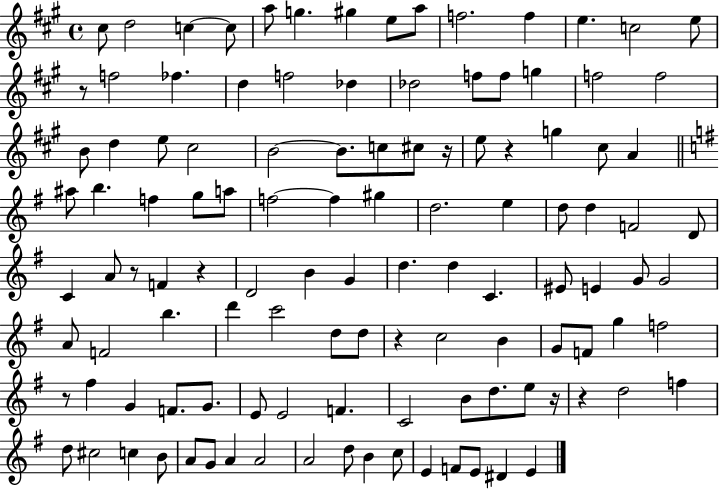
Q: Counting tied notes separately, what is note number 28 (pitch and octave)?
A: E5